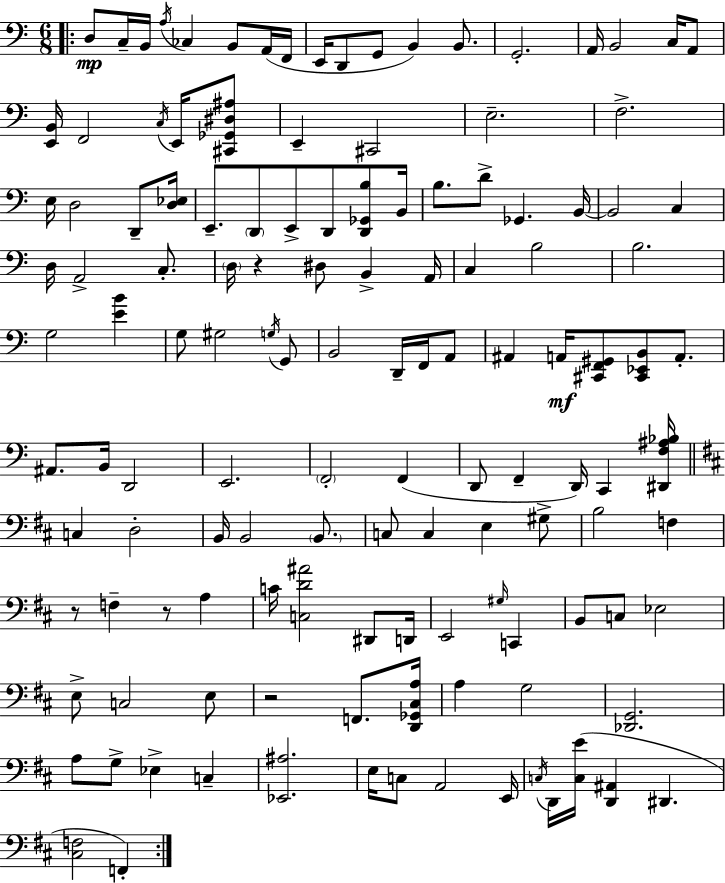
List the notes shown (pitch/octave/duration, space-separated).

D3/e C3/s B2/s {A3/s} Cb3/q B2/e A2/s F2/s E2/s D2/e G2/e B2/q B2/e. G2/h. A2/s B2/h C3/s A2/e [E2,B2]/s F2/h {C3/s} E2/s [C#2,Gb2,D#3,A#3]/e E2/q C#2/h E3/h. F3/h. E3/s D3/h D2/e [D3,Eb3]/s E2/e. D2/e E2/e D2/e [D2,Gb2,B3]/e B2/s B3/e. D4/e Gb2/q. B2/s B2/h C3/q D3/s A2/h C3/e. D3/s R/q D#3/e B2/q A2/s C3/q B3/h B3/h. G3/h [E4,B4]/q G3/e G#3/h {G3/s} G2/e B2/h D2/s F2/s A2/e A#2/q A2/s [C#2,F2,G#2]/e [C#2,Eb2,B2]/e A2/e. A#2/e. B2/s D2/h E2/h. F2/h F2/q D2/e F2/q D2/s C2/q [D#2,F3,A#3,Bb3]/s C3/q D3/h B2/s B2/h B2/e. C3/e C3/q E3/q G#3/e B3/h F3/q R/e F3/q R/e A3/q C4/s [C3,D4,A#4]/h D#2/e D2/s E2/h {G#3/s} C2/q B2/e C3/e Eb3/h E3/e C3/h E3/e R/h F2/e. [D2,Gb2,C#3,A3]/s A3/q G3/h [Db2,G2]/h. A3/e G3/e Eb3/q C3/q [Eb2,A#3]/h. E3/s C3/e A2/h E2/s {C3/s} D2/s [C3,E4]/s [D2,A#2]/q D#2/q. [C#3,F3]/h F2/q